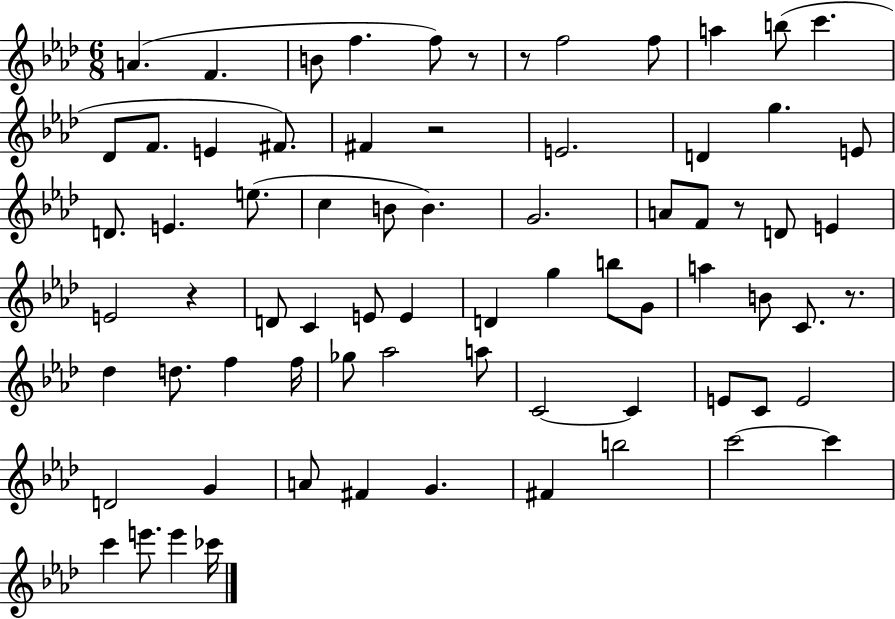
A4/q. F4/q. B4/e F5/q. F5/e R/e R/e F5/h F5/e A5/q B5/e C6/q. Db4/e F4/e. E4/q F#4/e. F#4/q R/h E4/h. D4/q G5/q. E4/e D4/e. E4/q. E5/e. C5/q B4/e B4/q. G4/h. A4/e F4/e R/e D4/e E4/q E4/h R/q D4/e C4/q E4/e E4/q D4/q G5/q B5/e G4/e A5/q B4/e C4/e. R/e. Db5/q D5/e. F5/q F5/s Gb5/e Ab5/h A5/e C4/h C4/q E4/e C4/e E4/h D4/h G4/q A4/e F#4/q G4/q. F#4/q B5/h C6/h C6/q C6/q E6/e. E6/q Cb6/s